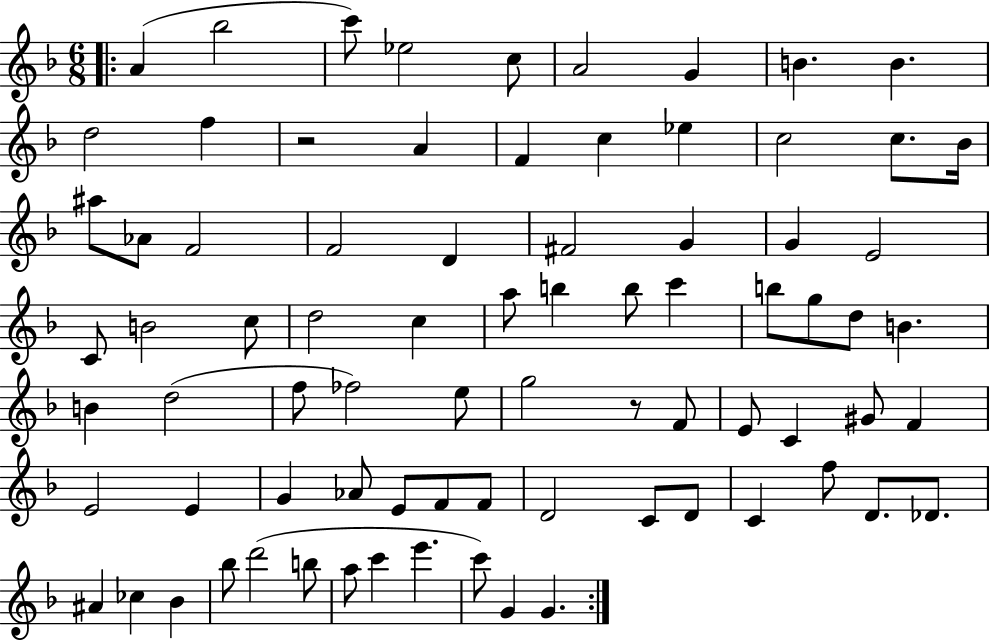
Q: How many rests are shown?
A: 2